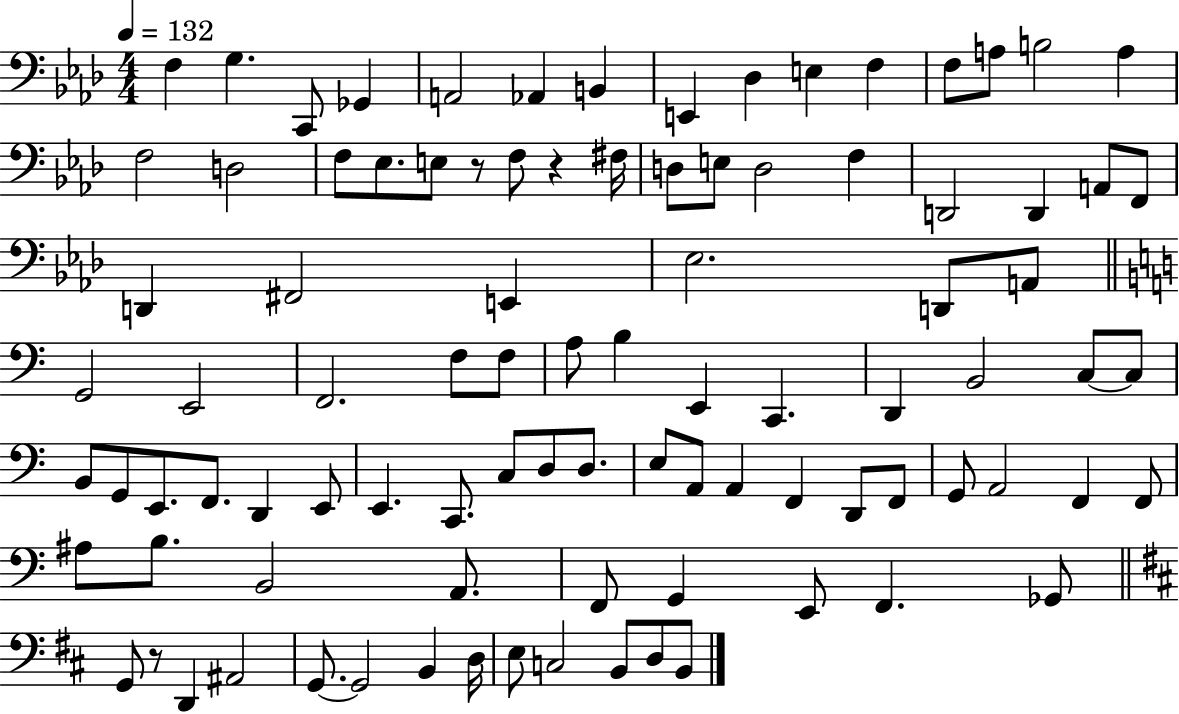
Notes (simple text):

F3/q G3/q. C2/e Gb2/q A2/h Ab2/q B2/q E2/q Db3/q E3/q F3/q F3/e A3/e B3/h A3/q F3/h D3/h F3/e Eb3/e. E3/e R/e F3/e R/q F#3/s D3/e E3/e D3/h F3/q D2/h D2/q A2/e F2/e D2/q F#2/h E2/q Eb3/h. D2/e A2/e G2/h E2/h F2/h. F3/e F3/e A3/e B3/q E2/q C2/q. D2/q B2/h C3/e C3/e B2/e G2/e E2/e. F2/e. D2/q E2/e E2/q. C2/e. C3/e D3/e D3/e. E3/e A2/e A2/q F2/q D2/e F2/e G2/e A2/h F2/q F2/e A#3/e B3/e. B2/h A2/e. F2/e G2/q E2/e F2/q. Gb2/e G2/e R/e D2/q A#2/h G2/e. G2/h B2/q D3/s E3/e C3/h B2/e D3/e B2/e